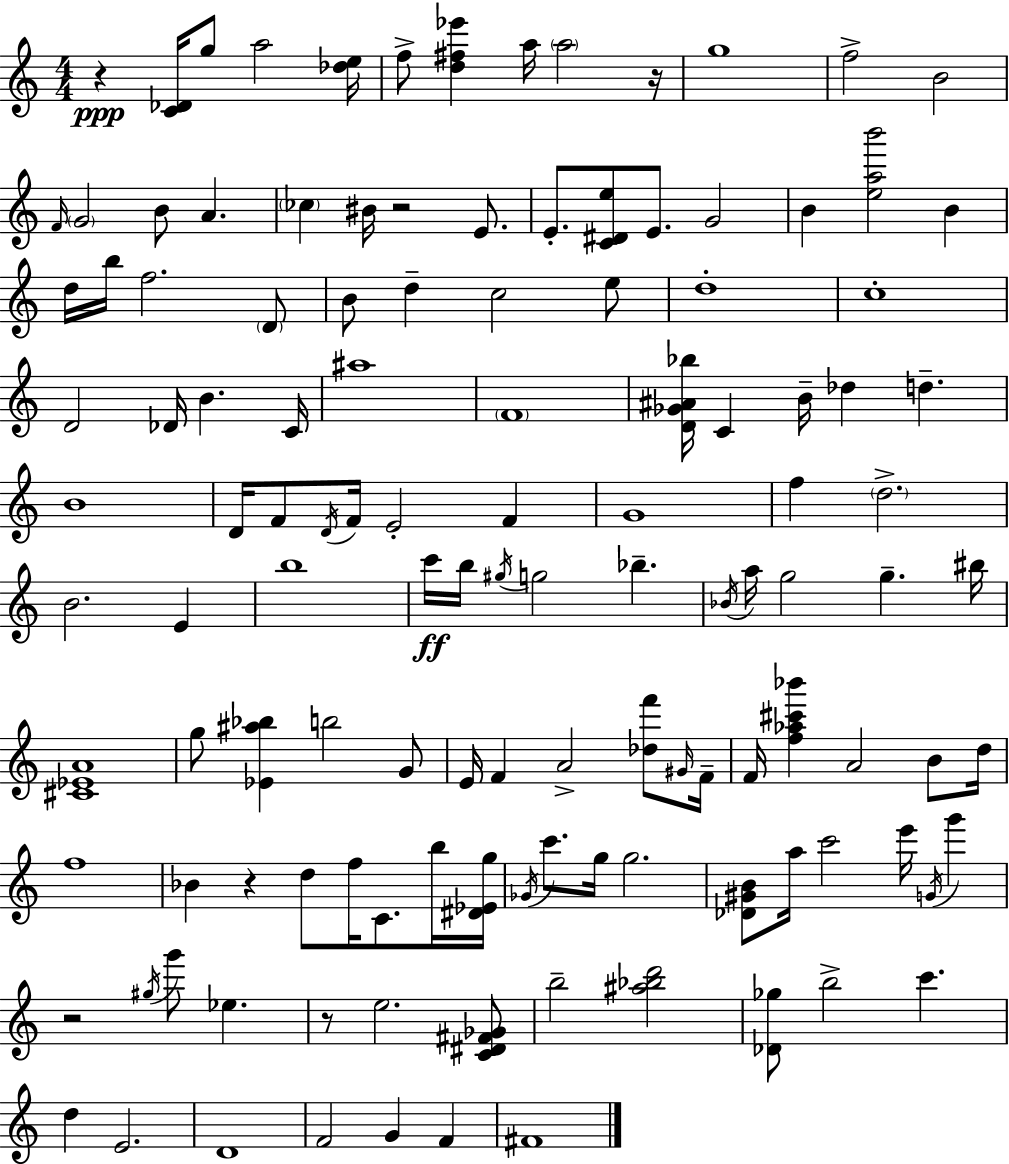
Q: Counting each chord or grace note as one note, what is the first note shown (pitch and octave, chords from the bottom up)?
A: [C4,Db4]